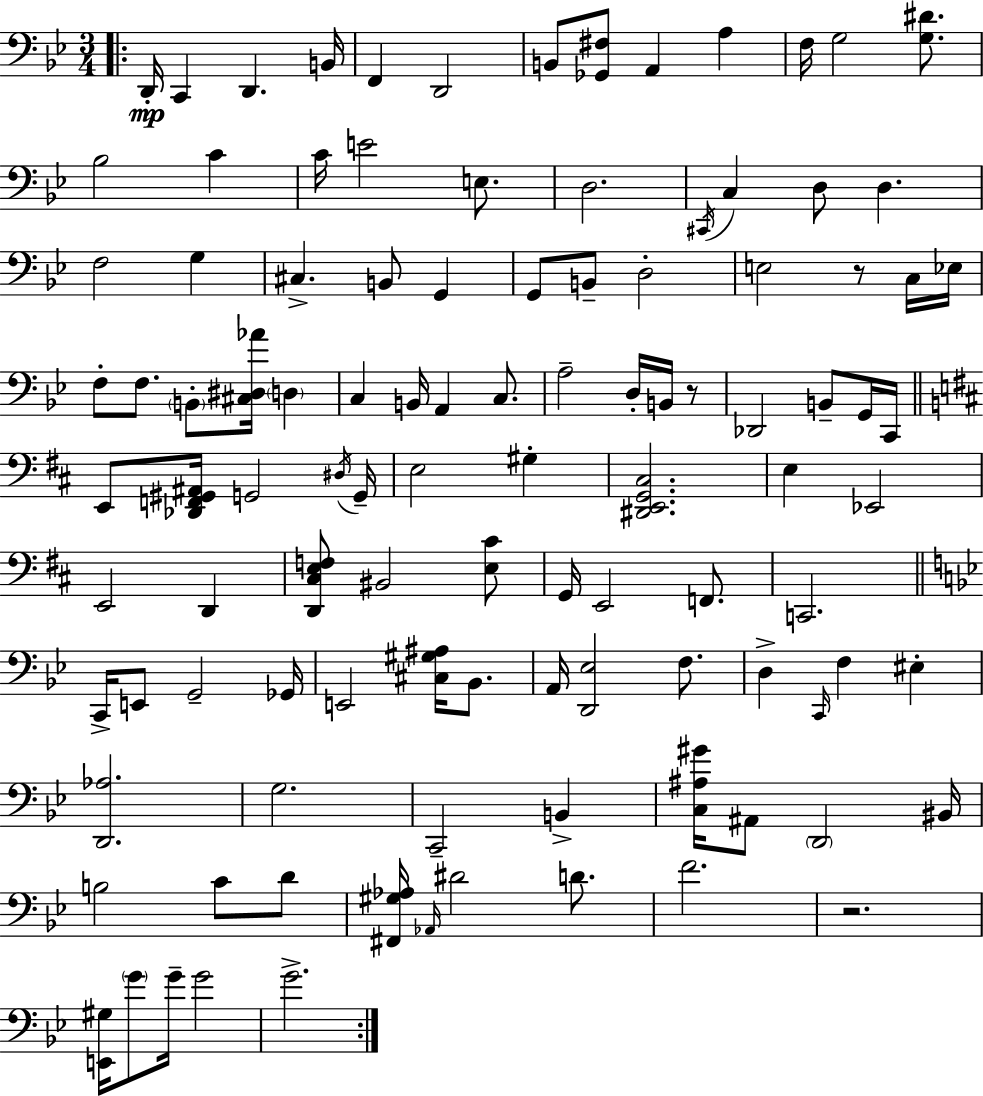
{
  \clef bass
  \numericTimeSignature
  \time 3/4
  \key bes \major
  \repeat volta 2 { \bar ".|:" d,16-.\mp c,4 d,4. b,16 | f,4 d,2 | b,8 <ges, fis>8 a,4 a4 | f16 g2 <g dis'>8. | \break bes2 c'4 | c'16 e'2 e8. | d2. | \acciaccatura { cis,16 } c4 d8 d4. | \break f2 g4 | cis4.-> b,8 g,4 | g,8 b,8-- d2-. | e2 r8 c16 ees16 | \break f8-. f8. \parenthesize b,8-. <cis dis aes'>16 \parenthesize d4 | c4 b,16 a,4 c8. | a2-- d16-. b,16 r8 | des,2 b,8-- g,16 c,16 | \break \bar "||" \break \key d \major e,8 <des, f, gis, ais,>16 g,2 \acciaccatura { dis16 } g,16-- | e2 gis4-. | <dis, e, g, cis>2. | e4 ees,2 | \break e,2 d,4 | <d, cis e f>8 bis,2 <e cis'>8 | g,16 e,2 f,8. | c,2. | \break \bar "||" \break \key bes \major c,16-> e,8 g,2-- ges,16 | e,2 <cis gis ais>16 bes,8. | a,16 <d, ees>2 f8. | d4-> \grace { c,16 } f4 eis4-. | \break <d, aes>2. | g2. | c,2-- b,4-> | <c ais gis'>16 ais,8 \parenthesize d,2 bis,16 | \break b2 c'8 d'8 | <fis, gis aes>16 \grace { aes,16 } dis'2 d'8. | f'2. | r2. | \break <e, gis>16 \parenthesize g'8 g'16-- g'2 | g'2.-> | }
}